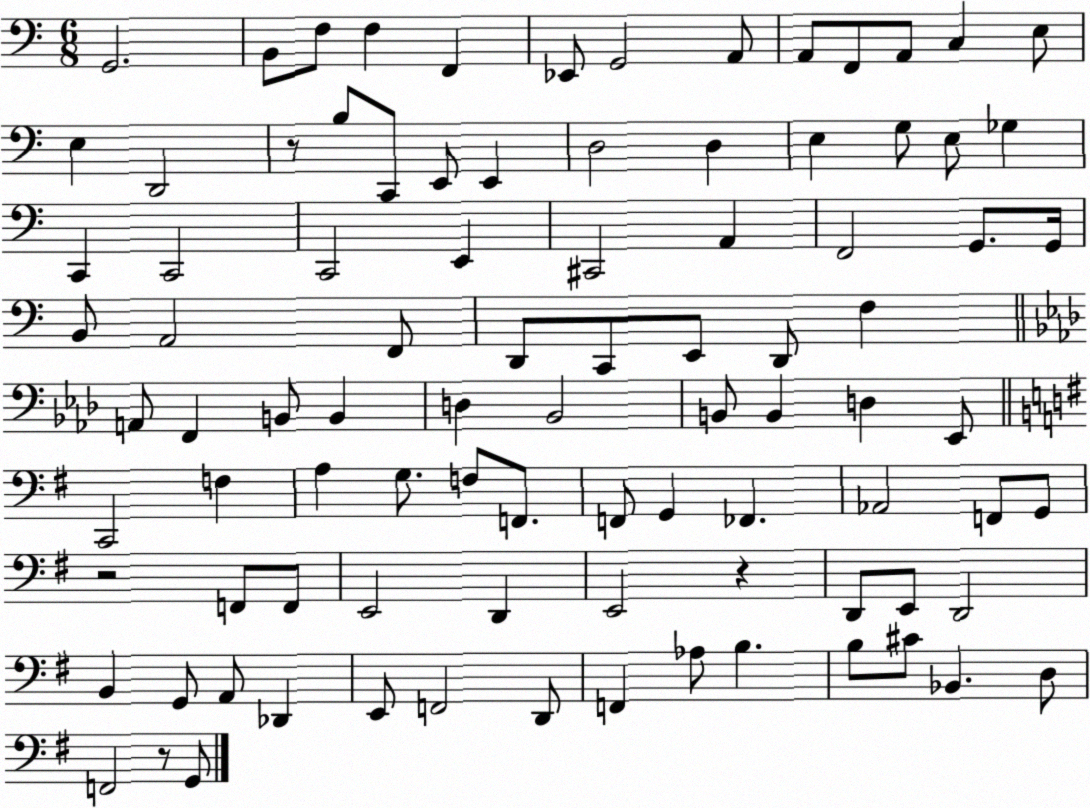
X:1
T:
M:6/8
L:1/8
K:C clef=bass
G,,6 | B,, F, F,2 F,,2 | _E,, G,,4 A,, | A,, F,, A,, C,2 E, |
E,2 D,,4 | z B, C,, E,, E,,2 | D,4 D,2 | E,2 G, E, _G,2 |
C,,2 C,,4 | C,,4 E,,2 | ^C,,4 A,,2 | F,,4 G,,3/2 G,,/2 |
B,, A,,4 F,, | D,, C,, E,, D,, F,2 ||
K:Fm clef=bass
=A,, F,,2 =B,, =B,,2 | =D,2 B,,4 | =B,, =B,,2 =D,2 E,, ||
K:G clef=bass
C,,4 =F,2 | A,2 G,3/2 =F, =F,,3/2 | =F,, G,,2 _F,,3 | _A,,4 =F,, G,, |
z4 =F,, =F,, | E,,4 D,,2 | E,,4 z2 | D,, E,, D,,4 |
B,,2 G,, A,, _D,,2 | E,, =F,,4 D,, | =F,,2 _A, B,3 | B, ^C _B,,3 D, |
=F,,4 z G,, |]